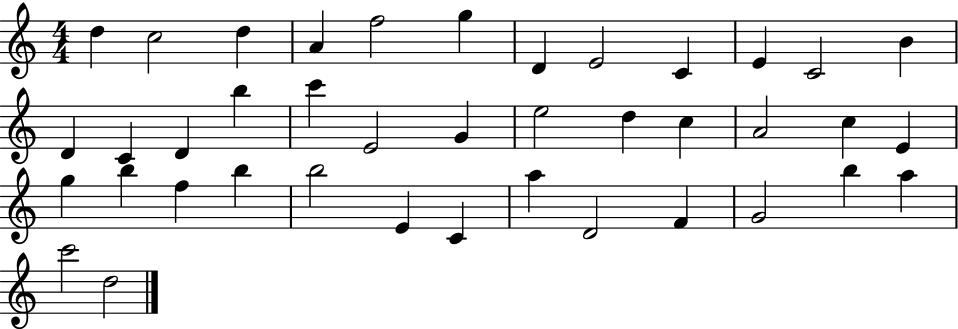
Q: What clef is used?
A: treble